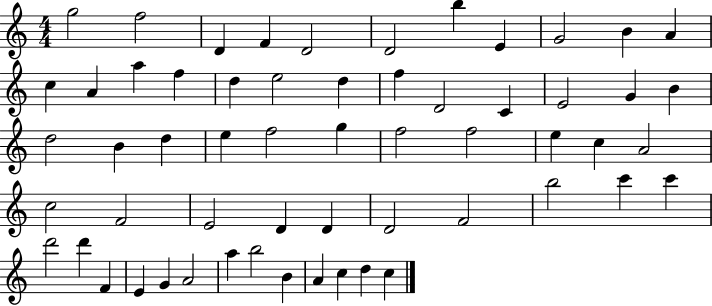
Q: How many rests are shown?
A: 0